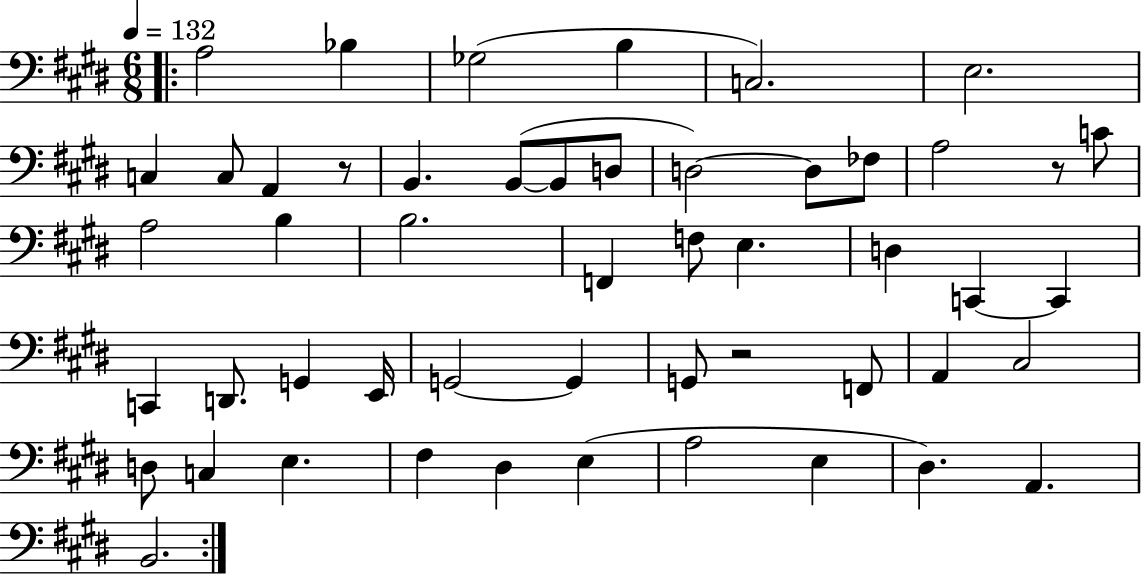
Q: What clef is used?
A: bass